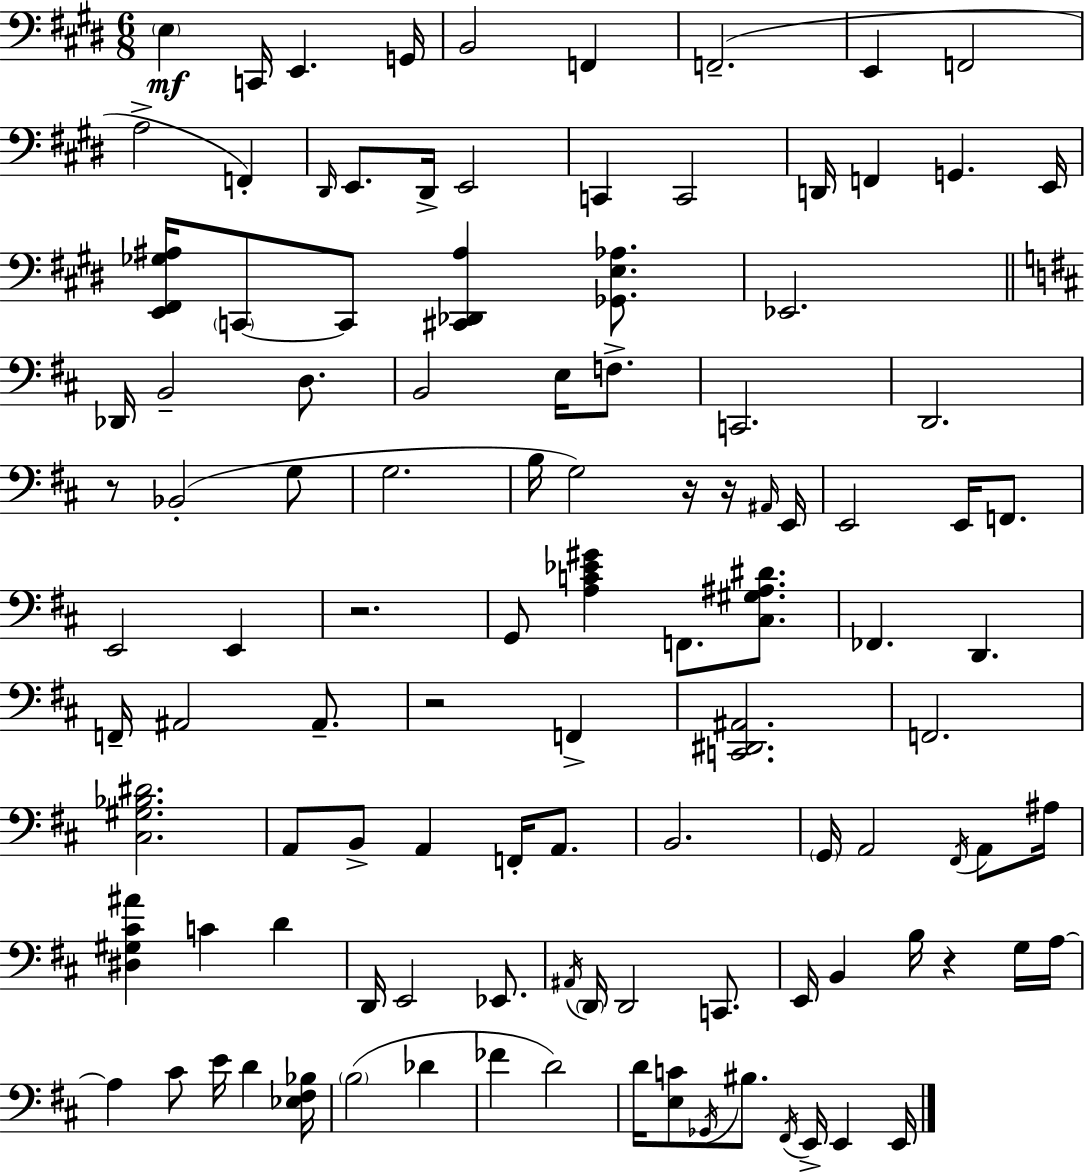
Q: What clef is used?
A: bass